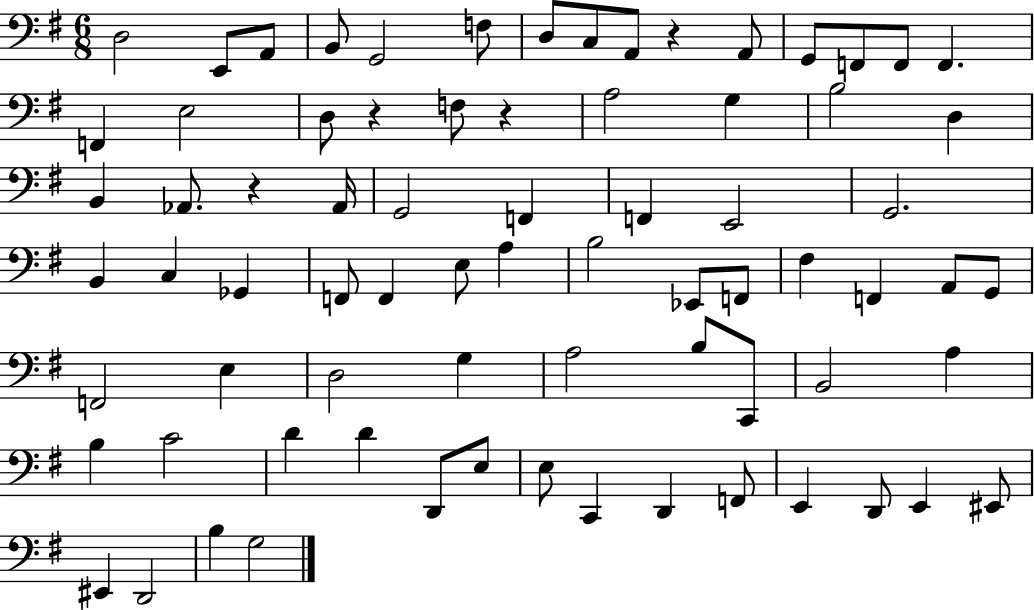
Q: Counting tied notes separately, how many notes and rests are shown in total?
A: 75